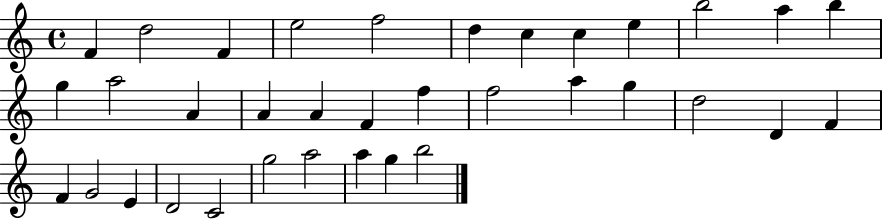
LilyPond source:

{
  \clef treble
  \time 4/4
  \defaultTimeSignature
  \key c \major
  f'4 d''2 f'4 | e''2 f''2 | d''4 c''4 c''4 e''4 | b''2 a''4 b''4 | \break g''4 a''2 a'4 | a'4 a'4 f'4 f''4 | f''2 a''4 g''4 | d''2 d'4 f'4 | \break f'4 g'2 e'4 | d'2 c'2 | g''2 a''2 | a''4 g''4 b''2 | \break \bar "|."
}